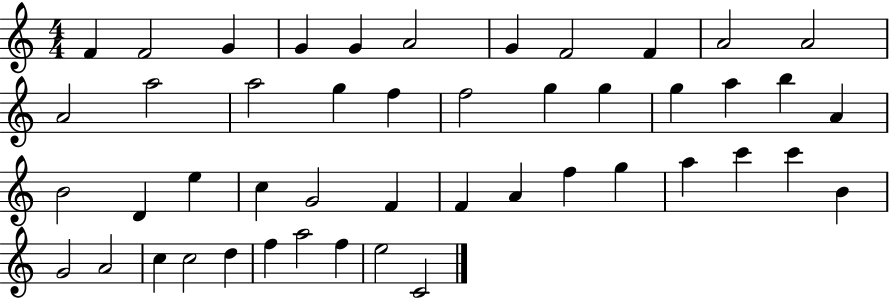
{
  \clef treble
  \numericTimeSignature
  \time 4/4
  \key c \major
  f'4 f'2 g'4 | g'4 g'4 a'2 | g'4 f'2 f'4 | a'2 a'2 | \break a'2 a''2 | a''2 g''4 f''4 | f''2 g''4 g''4 | g''4 a''4 b''4 a'4 | \break b'2 d'4 e''4 | c''4 g'2 f'4 | f'4 a'4 f''4 g''4 | a''4 c'''4 c'''4 b'4 | \break g'2 a'2 | c''4 c''2 d''4 | f''4 a''2 f''4 | e''2 c'2 | \break \bar "|."
}